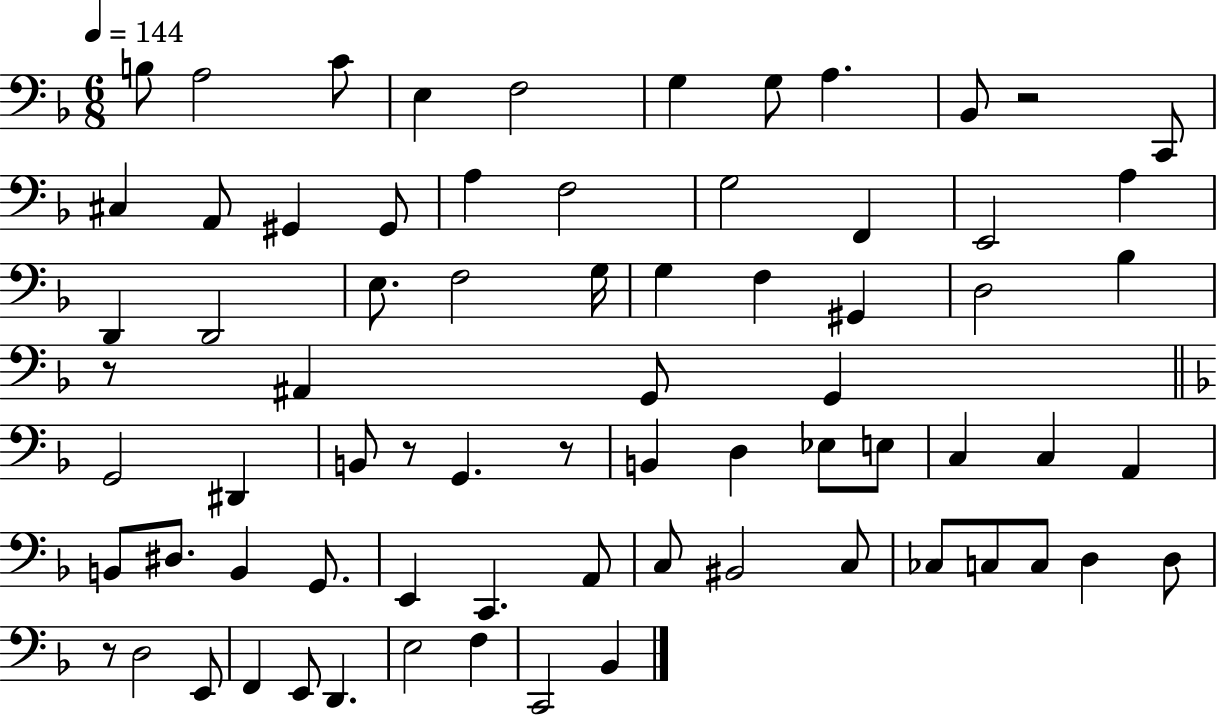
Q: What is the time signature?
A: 6/8